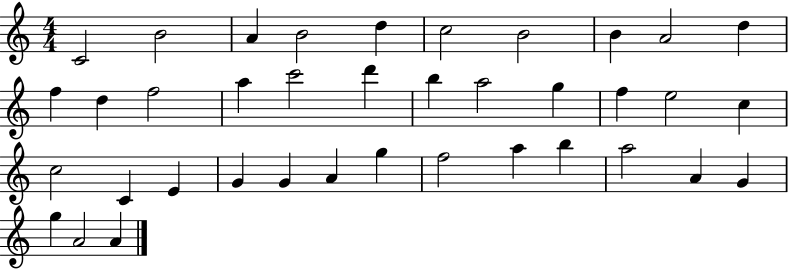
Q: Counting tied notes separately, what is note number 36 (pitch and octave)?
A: G5